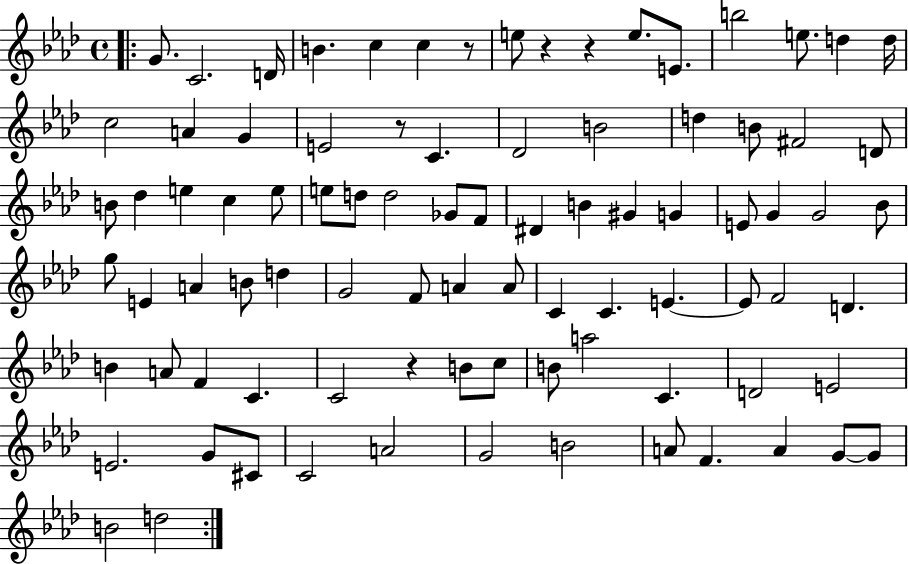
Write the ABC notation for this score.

X:1
T:
M:C
L:1/8
K:Ab
|: G3/2 C6 =D/2 | =B3 c2 c2 z | =e z2 z2 =e3/2 =E3/2 | =b4 =e3/2 =d2 =d/2 |
c4 =A2 G2 | =E4 z C3 | D4 =B4 | =d2 =B ^F4 =D |
=B d2 =e2 c2 =e | =e =d =d4 _G F | ^D2 =B2 ^G2 =G2 | =E G2 G4 B |
g =E2 =A2 =B =d2 | G4 F =A2 =A | C2 C3 =E3- | =E F4 =D3 |
=B2 =A F2 C3 | C4 z2 =B c | =B =a4 C3 | =D4 =E4 |
=E6 G ^C | C4 =A4 | G4 =B4 | =A F3 =A2 G- G |
=B4 =d4 :|